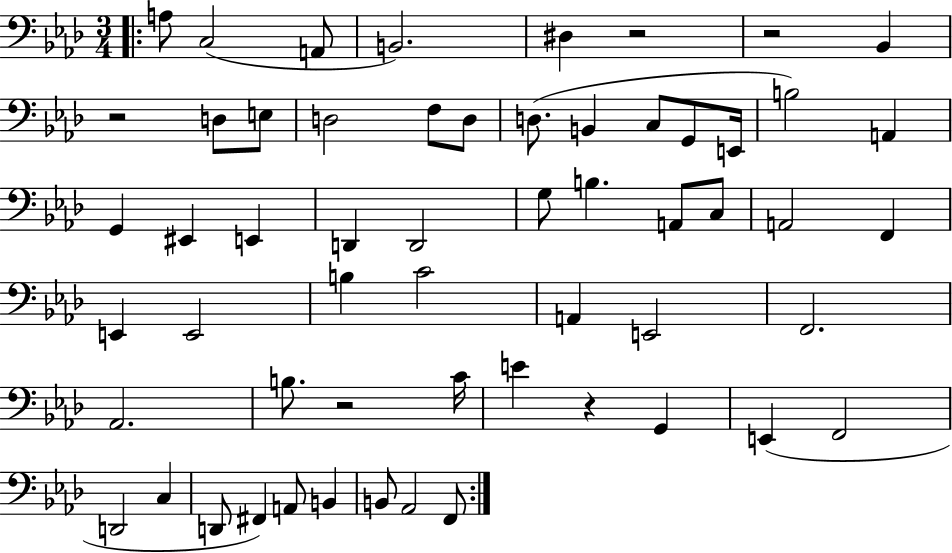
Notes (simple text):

A3/e C3/h A2/e B2/h. D#3/q R/h R/h Bb2/q R/h D3/e E3/e D3/h F3/e D3/e D3/e. B2/q C3/e G2/e E2/s B3/h A2/q G2/q E#2/q E2/q D2/q D2/h G3/e B3/q. A2/e C3/e A2/h F2/q E2/q E2/h B3/q C4/h A2/q E2/h F2/h. Ab2/h. B3/e. R/h C4/s E4/q R/q G2/q E2/q F2/h D2/h C3/q D2/e F#2/q A2/e B2/q B2/e Ab2/h F2/e